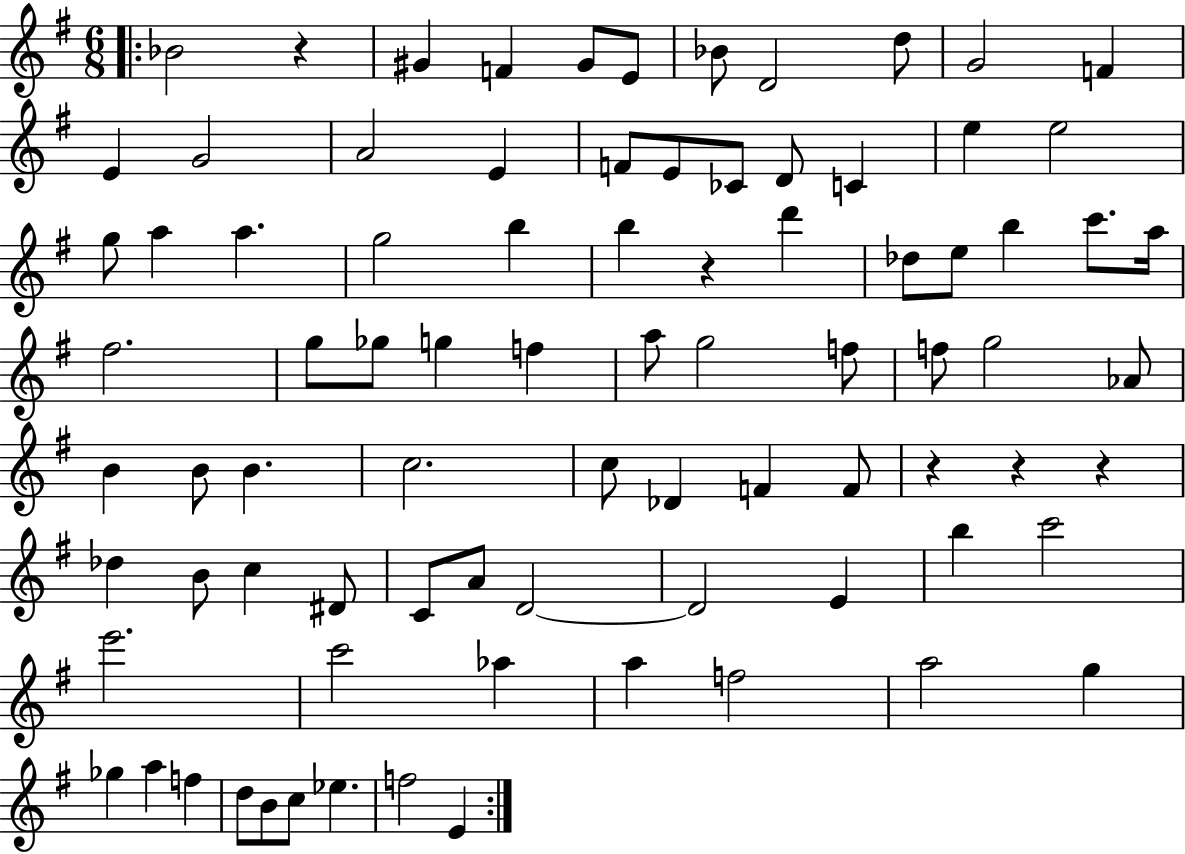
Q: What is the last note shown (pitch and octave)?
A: E4